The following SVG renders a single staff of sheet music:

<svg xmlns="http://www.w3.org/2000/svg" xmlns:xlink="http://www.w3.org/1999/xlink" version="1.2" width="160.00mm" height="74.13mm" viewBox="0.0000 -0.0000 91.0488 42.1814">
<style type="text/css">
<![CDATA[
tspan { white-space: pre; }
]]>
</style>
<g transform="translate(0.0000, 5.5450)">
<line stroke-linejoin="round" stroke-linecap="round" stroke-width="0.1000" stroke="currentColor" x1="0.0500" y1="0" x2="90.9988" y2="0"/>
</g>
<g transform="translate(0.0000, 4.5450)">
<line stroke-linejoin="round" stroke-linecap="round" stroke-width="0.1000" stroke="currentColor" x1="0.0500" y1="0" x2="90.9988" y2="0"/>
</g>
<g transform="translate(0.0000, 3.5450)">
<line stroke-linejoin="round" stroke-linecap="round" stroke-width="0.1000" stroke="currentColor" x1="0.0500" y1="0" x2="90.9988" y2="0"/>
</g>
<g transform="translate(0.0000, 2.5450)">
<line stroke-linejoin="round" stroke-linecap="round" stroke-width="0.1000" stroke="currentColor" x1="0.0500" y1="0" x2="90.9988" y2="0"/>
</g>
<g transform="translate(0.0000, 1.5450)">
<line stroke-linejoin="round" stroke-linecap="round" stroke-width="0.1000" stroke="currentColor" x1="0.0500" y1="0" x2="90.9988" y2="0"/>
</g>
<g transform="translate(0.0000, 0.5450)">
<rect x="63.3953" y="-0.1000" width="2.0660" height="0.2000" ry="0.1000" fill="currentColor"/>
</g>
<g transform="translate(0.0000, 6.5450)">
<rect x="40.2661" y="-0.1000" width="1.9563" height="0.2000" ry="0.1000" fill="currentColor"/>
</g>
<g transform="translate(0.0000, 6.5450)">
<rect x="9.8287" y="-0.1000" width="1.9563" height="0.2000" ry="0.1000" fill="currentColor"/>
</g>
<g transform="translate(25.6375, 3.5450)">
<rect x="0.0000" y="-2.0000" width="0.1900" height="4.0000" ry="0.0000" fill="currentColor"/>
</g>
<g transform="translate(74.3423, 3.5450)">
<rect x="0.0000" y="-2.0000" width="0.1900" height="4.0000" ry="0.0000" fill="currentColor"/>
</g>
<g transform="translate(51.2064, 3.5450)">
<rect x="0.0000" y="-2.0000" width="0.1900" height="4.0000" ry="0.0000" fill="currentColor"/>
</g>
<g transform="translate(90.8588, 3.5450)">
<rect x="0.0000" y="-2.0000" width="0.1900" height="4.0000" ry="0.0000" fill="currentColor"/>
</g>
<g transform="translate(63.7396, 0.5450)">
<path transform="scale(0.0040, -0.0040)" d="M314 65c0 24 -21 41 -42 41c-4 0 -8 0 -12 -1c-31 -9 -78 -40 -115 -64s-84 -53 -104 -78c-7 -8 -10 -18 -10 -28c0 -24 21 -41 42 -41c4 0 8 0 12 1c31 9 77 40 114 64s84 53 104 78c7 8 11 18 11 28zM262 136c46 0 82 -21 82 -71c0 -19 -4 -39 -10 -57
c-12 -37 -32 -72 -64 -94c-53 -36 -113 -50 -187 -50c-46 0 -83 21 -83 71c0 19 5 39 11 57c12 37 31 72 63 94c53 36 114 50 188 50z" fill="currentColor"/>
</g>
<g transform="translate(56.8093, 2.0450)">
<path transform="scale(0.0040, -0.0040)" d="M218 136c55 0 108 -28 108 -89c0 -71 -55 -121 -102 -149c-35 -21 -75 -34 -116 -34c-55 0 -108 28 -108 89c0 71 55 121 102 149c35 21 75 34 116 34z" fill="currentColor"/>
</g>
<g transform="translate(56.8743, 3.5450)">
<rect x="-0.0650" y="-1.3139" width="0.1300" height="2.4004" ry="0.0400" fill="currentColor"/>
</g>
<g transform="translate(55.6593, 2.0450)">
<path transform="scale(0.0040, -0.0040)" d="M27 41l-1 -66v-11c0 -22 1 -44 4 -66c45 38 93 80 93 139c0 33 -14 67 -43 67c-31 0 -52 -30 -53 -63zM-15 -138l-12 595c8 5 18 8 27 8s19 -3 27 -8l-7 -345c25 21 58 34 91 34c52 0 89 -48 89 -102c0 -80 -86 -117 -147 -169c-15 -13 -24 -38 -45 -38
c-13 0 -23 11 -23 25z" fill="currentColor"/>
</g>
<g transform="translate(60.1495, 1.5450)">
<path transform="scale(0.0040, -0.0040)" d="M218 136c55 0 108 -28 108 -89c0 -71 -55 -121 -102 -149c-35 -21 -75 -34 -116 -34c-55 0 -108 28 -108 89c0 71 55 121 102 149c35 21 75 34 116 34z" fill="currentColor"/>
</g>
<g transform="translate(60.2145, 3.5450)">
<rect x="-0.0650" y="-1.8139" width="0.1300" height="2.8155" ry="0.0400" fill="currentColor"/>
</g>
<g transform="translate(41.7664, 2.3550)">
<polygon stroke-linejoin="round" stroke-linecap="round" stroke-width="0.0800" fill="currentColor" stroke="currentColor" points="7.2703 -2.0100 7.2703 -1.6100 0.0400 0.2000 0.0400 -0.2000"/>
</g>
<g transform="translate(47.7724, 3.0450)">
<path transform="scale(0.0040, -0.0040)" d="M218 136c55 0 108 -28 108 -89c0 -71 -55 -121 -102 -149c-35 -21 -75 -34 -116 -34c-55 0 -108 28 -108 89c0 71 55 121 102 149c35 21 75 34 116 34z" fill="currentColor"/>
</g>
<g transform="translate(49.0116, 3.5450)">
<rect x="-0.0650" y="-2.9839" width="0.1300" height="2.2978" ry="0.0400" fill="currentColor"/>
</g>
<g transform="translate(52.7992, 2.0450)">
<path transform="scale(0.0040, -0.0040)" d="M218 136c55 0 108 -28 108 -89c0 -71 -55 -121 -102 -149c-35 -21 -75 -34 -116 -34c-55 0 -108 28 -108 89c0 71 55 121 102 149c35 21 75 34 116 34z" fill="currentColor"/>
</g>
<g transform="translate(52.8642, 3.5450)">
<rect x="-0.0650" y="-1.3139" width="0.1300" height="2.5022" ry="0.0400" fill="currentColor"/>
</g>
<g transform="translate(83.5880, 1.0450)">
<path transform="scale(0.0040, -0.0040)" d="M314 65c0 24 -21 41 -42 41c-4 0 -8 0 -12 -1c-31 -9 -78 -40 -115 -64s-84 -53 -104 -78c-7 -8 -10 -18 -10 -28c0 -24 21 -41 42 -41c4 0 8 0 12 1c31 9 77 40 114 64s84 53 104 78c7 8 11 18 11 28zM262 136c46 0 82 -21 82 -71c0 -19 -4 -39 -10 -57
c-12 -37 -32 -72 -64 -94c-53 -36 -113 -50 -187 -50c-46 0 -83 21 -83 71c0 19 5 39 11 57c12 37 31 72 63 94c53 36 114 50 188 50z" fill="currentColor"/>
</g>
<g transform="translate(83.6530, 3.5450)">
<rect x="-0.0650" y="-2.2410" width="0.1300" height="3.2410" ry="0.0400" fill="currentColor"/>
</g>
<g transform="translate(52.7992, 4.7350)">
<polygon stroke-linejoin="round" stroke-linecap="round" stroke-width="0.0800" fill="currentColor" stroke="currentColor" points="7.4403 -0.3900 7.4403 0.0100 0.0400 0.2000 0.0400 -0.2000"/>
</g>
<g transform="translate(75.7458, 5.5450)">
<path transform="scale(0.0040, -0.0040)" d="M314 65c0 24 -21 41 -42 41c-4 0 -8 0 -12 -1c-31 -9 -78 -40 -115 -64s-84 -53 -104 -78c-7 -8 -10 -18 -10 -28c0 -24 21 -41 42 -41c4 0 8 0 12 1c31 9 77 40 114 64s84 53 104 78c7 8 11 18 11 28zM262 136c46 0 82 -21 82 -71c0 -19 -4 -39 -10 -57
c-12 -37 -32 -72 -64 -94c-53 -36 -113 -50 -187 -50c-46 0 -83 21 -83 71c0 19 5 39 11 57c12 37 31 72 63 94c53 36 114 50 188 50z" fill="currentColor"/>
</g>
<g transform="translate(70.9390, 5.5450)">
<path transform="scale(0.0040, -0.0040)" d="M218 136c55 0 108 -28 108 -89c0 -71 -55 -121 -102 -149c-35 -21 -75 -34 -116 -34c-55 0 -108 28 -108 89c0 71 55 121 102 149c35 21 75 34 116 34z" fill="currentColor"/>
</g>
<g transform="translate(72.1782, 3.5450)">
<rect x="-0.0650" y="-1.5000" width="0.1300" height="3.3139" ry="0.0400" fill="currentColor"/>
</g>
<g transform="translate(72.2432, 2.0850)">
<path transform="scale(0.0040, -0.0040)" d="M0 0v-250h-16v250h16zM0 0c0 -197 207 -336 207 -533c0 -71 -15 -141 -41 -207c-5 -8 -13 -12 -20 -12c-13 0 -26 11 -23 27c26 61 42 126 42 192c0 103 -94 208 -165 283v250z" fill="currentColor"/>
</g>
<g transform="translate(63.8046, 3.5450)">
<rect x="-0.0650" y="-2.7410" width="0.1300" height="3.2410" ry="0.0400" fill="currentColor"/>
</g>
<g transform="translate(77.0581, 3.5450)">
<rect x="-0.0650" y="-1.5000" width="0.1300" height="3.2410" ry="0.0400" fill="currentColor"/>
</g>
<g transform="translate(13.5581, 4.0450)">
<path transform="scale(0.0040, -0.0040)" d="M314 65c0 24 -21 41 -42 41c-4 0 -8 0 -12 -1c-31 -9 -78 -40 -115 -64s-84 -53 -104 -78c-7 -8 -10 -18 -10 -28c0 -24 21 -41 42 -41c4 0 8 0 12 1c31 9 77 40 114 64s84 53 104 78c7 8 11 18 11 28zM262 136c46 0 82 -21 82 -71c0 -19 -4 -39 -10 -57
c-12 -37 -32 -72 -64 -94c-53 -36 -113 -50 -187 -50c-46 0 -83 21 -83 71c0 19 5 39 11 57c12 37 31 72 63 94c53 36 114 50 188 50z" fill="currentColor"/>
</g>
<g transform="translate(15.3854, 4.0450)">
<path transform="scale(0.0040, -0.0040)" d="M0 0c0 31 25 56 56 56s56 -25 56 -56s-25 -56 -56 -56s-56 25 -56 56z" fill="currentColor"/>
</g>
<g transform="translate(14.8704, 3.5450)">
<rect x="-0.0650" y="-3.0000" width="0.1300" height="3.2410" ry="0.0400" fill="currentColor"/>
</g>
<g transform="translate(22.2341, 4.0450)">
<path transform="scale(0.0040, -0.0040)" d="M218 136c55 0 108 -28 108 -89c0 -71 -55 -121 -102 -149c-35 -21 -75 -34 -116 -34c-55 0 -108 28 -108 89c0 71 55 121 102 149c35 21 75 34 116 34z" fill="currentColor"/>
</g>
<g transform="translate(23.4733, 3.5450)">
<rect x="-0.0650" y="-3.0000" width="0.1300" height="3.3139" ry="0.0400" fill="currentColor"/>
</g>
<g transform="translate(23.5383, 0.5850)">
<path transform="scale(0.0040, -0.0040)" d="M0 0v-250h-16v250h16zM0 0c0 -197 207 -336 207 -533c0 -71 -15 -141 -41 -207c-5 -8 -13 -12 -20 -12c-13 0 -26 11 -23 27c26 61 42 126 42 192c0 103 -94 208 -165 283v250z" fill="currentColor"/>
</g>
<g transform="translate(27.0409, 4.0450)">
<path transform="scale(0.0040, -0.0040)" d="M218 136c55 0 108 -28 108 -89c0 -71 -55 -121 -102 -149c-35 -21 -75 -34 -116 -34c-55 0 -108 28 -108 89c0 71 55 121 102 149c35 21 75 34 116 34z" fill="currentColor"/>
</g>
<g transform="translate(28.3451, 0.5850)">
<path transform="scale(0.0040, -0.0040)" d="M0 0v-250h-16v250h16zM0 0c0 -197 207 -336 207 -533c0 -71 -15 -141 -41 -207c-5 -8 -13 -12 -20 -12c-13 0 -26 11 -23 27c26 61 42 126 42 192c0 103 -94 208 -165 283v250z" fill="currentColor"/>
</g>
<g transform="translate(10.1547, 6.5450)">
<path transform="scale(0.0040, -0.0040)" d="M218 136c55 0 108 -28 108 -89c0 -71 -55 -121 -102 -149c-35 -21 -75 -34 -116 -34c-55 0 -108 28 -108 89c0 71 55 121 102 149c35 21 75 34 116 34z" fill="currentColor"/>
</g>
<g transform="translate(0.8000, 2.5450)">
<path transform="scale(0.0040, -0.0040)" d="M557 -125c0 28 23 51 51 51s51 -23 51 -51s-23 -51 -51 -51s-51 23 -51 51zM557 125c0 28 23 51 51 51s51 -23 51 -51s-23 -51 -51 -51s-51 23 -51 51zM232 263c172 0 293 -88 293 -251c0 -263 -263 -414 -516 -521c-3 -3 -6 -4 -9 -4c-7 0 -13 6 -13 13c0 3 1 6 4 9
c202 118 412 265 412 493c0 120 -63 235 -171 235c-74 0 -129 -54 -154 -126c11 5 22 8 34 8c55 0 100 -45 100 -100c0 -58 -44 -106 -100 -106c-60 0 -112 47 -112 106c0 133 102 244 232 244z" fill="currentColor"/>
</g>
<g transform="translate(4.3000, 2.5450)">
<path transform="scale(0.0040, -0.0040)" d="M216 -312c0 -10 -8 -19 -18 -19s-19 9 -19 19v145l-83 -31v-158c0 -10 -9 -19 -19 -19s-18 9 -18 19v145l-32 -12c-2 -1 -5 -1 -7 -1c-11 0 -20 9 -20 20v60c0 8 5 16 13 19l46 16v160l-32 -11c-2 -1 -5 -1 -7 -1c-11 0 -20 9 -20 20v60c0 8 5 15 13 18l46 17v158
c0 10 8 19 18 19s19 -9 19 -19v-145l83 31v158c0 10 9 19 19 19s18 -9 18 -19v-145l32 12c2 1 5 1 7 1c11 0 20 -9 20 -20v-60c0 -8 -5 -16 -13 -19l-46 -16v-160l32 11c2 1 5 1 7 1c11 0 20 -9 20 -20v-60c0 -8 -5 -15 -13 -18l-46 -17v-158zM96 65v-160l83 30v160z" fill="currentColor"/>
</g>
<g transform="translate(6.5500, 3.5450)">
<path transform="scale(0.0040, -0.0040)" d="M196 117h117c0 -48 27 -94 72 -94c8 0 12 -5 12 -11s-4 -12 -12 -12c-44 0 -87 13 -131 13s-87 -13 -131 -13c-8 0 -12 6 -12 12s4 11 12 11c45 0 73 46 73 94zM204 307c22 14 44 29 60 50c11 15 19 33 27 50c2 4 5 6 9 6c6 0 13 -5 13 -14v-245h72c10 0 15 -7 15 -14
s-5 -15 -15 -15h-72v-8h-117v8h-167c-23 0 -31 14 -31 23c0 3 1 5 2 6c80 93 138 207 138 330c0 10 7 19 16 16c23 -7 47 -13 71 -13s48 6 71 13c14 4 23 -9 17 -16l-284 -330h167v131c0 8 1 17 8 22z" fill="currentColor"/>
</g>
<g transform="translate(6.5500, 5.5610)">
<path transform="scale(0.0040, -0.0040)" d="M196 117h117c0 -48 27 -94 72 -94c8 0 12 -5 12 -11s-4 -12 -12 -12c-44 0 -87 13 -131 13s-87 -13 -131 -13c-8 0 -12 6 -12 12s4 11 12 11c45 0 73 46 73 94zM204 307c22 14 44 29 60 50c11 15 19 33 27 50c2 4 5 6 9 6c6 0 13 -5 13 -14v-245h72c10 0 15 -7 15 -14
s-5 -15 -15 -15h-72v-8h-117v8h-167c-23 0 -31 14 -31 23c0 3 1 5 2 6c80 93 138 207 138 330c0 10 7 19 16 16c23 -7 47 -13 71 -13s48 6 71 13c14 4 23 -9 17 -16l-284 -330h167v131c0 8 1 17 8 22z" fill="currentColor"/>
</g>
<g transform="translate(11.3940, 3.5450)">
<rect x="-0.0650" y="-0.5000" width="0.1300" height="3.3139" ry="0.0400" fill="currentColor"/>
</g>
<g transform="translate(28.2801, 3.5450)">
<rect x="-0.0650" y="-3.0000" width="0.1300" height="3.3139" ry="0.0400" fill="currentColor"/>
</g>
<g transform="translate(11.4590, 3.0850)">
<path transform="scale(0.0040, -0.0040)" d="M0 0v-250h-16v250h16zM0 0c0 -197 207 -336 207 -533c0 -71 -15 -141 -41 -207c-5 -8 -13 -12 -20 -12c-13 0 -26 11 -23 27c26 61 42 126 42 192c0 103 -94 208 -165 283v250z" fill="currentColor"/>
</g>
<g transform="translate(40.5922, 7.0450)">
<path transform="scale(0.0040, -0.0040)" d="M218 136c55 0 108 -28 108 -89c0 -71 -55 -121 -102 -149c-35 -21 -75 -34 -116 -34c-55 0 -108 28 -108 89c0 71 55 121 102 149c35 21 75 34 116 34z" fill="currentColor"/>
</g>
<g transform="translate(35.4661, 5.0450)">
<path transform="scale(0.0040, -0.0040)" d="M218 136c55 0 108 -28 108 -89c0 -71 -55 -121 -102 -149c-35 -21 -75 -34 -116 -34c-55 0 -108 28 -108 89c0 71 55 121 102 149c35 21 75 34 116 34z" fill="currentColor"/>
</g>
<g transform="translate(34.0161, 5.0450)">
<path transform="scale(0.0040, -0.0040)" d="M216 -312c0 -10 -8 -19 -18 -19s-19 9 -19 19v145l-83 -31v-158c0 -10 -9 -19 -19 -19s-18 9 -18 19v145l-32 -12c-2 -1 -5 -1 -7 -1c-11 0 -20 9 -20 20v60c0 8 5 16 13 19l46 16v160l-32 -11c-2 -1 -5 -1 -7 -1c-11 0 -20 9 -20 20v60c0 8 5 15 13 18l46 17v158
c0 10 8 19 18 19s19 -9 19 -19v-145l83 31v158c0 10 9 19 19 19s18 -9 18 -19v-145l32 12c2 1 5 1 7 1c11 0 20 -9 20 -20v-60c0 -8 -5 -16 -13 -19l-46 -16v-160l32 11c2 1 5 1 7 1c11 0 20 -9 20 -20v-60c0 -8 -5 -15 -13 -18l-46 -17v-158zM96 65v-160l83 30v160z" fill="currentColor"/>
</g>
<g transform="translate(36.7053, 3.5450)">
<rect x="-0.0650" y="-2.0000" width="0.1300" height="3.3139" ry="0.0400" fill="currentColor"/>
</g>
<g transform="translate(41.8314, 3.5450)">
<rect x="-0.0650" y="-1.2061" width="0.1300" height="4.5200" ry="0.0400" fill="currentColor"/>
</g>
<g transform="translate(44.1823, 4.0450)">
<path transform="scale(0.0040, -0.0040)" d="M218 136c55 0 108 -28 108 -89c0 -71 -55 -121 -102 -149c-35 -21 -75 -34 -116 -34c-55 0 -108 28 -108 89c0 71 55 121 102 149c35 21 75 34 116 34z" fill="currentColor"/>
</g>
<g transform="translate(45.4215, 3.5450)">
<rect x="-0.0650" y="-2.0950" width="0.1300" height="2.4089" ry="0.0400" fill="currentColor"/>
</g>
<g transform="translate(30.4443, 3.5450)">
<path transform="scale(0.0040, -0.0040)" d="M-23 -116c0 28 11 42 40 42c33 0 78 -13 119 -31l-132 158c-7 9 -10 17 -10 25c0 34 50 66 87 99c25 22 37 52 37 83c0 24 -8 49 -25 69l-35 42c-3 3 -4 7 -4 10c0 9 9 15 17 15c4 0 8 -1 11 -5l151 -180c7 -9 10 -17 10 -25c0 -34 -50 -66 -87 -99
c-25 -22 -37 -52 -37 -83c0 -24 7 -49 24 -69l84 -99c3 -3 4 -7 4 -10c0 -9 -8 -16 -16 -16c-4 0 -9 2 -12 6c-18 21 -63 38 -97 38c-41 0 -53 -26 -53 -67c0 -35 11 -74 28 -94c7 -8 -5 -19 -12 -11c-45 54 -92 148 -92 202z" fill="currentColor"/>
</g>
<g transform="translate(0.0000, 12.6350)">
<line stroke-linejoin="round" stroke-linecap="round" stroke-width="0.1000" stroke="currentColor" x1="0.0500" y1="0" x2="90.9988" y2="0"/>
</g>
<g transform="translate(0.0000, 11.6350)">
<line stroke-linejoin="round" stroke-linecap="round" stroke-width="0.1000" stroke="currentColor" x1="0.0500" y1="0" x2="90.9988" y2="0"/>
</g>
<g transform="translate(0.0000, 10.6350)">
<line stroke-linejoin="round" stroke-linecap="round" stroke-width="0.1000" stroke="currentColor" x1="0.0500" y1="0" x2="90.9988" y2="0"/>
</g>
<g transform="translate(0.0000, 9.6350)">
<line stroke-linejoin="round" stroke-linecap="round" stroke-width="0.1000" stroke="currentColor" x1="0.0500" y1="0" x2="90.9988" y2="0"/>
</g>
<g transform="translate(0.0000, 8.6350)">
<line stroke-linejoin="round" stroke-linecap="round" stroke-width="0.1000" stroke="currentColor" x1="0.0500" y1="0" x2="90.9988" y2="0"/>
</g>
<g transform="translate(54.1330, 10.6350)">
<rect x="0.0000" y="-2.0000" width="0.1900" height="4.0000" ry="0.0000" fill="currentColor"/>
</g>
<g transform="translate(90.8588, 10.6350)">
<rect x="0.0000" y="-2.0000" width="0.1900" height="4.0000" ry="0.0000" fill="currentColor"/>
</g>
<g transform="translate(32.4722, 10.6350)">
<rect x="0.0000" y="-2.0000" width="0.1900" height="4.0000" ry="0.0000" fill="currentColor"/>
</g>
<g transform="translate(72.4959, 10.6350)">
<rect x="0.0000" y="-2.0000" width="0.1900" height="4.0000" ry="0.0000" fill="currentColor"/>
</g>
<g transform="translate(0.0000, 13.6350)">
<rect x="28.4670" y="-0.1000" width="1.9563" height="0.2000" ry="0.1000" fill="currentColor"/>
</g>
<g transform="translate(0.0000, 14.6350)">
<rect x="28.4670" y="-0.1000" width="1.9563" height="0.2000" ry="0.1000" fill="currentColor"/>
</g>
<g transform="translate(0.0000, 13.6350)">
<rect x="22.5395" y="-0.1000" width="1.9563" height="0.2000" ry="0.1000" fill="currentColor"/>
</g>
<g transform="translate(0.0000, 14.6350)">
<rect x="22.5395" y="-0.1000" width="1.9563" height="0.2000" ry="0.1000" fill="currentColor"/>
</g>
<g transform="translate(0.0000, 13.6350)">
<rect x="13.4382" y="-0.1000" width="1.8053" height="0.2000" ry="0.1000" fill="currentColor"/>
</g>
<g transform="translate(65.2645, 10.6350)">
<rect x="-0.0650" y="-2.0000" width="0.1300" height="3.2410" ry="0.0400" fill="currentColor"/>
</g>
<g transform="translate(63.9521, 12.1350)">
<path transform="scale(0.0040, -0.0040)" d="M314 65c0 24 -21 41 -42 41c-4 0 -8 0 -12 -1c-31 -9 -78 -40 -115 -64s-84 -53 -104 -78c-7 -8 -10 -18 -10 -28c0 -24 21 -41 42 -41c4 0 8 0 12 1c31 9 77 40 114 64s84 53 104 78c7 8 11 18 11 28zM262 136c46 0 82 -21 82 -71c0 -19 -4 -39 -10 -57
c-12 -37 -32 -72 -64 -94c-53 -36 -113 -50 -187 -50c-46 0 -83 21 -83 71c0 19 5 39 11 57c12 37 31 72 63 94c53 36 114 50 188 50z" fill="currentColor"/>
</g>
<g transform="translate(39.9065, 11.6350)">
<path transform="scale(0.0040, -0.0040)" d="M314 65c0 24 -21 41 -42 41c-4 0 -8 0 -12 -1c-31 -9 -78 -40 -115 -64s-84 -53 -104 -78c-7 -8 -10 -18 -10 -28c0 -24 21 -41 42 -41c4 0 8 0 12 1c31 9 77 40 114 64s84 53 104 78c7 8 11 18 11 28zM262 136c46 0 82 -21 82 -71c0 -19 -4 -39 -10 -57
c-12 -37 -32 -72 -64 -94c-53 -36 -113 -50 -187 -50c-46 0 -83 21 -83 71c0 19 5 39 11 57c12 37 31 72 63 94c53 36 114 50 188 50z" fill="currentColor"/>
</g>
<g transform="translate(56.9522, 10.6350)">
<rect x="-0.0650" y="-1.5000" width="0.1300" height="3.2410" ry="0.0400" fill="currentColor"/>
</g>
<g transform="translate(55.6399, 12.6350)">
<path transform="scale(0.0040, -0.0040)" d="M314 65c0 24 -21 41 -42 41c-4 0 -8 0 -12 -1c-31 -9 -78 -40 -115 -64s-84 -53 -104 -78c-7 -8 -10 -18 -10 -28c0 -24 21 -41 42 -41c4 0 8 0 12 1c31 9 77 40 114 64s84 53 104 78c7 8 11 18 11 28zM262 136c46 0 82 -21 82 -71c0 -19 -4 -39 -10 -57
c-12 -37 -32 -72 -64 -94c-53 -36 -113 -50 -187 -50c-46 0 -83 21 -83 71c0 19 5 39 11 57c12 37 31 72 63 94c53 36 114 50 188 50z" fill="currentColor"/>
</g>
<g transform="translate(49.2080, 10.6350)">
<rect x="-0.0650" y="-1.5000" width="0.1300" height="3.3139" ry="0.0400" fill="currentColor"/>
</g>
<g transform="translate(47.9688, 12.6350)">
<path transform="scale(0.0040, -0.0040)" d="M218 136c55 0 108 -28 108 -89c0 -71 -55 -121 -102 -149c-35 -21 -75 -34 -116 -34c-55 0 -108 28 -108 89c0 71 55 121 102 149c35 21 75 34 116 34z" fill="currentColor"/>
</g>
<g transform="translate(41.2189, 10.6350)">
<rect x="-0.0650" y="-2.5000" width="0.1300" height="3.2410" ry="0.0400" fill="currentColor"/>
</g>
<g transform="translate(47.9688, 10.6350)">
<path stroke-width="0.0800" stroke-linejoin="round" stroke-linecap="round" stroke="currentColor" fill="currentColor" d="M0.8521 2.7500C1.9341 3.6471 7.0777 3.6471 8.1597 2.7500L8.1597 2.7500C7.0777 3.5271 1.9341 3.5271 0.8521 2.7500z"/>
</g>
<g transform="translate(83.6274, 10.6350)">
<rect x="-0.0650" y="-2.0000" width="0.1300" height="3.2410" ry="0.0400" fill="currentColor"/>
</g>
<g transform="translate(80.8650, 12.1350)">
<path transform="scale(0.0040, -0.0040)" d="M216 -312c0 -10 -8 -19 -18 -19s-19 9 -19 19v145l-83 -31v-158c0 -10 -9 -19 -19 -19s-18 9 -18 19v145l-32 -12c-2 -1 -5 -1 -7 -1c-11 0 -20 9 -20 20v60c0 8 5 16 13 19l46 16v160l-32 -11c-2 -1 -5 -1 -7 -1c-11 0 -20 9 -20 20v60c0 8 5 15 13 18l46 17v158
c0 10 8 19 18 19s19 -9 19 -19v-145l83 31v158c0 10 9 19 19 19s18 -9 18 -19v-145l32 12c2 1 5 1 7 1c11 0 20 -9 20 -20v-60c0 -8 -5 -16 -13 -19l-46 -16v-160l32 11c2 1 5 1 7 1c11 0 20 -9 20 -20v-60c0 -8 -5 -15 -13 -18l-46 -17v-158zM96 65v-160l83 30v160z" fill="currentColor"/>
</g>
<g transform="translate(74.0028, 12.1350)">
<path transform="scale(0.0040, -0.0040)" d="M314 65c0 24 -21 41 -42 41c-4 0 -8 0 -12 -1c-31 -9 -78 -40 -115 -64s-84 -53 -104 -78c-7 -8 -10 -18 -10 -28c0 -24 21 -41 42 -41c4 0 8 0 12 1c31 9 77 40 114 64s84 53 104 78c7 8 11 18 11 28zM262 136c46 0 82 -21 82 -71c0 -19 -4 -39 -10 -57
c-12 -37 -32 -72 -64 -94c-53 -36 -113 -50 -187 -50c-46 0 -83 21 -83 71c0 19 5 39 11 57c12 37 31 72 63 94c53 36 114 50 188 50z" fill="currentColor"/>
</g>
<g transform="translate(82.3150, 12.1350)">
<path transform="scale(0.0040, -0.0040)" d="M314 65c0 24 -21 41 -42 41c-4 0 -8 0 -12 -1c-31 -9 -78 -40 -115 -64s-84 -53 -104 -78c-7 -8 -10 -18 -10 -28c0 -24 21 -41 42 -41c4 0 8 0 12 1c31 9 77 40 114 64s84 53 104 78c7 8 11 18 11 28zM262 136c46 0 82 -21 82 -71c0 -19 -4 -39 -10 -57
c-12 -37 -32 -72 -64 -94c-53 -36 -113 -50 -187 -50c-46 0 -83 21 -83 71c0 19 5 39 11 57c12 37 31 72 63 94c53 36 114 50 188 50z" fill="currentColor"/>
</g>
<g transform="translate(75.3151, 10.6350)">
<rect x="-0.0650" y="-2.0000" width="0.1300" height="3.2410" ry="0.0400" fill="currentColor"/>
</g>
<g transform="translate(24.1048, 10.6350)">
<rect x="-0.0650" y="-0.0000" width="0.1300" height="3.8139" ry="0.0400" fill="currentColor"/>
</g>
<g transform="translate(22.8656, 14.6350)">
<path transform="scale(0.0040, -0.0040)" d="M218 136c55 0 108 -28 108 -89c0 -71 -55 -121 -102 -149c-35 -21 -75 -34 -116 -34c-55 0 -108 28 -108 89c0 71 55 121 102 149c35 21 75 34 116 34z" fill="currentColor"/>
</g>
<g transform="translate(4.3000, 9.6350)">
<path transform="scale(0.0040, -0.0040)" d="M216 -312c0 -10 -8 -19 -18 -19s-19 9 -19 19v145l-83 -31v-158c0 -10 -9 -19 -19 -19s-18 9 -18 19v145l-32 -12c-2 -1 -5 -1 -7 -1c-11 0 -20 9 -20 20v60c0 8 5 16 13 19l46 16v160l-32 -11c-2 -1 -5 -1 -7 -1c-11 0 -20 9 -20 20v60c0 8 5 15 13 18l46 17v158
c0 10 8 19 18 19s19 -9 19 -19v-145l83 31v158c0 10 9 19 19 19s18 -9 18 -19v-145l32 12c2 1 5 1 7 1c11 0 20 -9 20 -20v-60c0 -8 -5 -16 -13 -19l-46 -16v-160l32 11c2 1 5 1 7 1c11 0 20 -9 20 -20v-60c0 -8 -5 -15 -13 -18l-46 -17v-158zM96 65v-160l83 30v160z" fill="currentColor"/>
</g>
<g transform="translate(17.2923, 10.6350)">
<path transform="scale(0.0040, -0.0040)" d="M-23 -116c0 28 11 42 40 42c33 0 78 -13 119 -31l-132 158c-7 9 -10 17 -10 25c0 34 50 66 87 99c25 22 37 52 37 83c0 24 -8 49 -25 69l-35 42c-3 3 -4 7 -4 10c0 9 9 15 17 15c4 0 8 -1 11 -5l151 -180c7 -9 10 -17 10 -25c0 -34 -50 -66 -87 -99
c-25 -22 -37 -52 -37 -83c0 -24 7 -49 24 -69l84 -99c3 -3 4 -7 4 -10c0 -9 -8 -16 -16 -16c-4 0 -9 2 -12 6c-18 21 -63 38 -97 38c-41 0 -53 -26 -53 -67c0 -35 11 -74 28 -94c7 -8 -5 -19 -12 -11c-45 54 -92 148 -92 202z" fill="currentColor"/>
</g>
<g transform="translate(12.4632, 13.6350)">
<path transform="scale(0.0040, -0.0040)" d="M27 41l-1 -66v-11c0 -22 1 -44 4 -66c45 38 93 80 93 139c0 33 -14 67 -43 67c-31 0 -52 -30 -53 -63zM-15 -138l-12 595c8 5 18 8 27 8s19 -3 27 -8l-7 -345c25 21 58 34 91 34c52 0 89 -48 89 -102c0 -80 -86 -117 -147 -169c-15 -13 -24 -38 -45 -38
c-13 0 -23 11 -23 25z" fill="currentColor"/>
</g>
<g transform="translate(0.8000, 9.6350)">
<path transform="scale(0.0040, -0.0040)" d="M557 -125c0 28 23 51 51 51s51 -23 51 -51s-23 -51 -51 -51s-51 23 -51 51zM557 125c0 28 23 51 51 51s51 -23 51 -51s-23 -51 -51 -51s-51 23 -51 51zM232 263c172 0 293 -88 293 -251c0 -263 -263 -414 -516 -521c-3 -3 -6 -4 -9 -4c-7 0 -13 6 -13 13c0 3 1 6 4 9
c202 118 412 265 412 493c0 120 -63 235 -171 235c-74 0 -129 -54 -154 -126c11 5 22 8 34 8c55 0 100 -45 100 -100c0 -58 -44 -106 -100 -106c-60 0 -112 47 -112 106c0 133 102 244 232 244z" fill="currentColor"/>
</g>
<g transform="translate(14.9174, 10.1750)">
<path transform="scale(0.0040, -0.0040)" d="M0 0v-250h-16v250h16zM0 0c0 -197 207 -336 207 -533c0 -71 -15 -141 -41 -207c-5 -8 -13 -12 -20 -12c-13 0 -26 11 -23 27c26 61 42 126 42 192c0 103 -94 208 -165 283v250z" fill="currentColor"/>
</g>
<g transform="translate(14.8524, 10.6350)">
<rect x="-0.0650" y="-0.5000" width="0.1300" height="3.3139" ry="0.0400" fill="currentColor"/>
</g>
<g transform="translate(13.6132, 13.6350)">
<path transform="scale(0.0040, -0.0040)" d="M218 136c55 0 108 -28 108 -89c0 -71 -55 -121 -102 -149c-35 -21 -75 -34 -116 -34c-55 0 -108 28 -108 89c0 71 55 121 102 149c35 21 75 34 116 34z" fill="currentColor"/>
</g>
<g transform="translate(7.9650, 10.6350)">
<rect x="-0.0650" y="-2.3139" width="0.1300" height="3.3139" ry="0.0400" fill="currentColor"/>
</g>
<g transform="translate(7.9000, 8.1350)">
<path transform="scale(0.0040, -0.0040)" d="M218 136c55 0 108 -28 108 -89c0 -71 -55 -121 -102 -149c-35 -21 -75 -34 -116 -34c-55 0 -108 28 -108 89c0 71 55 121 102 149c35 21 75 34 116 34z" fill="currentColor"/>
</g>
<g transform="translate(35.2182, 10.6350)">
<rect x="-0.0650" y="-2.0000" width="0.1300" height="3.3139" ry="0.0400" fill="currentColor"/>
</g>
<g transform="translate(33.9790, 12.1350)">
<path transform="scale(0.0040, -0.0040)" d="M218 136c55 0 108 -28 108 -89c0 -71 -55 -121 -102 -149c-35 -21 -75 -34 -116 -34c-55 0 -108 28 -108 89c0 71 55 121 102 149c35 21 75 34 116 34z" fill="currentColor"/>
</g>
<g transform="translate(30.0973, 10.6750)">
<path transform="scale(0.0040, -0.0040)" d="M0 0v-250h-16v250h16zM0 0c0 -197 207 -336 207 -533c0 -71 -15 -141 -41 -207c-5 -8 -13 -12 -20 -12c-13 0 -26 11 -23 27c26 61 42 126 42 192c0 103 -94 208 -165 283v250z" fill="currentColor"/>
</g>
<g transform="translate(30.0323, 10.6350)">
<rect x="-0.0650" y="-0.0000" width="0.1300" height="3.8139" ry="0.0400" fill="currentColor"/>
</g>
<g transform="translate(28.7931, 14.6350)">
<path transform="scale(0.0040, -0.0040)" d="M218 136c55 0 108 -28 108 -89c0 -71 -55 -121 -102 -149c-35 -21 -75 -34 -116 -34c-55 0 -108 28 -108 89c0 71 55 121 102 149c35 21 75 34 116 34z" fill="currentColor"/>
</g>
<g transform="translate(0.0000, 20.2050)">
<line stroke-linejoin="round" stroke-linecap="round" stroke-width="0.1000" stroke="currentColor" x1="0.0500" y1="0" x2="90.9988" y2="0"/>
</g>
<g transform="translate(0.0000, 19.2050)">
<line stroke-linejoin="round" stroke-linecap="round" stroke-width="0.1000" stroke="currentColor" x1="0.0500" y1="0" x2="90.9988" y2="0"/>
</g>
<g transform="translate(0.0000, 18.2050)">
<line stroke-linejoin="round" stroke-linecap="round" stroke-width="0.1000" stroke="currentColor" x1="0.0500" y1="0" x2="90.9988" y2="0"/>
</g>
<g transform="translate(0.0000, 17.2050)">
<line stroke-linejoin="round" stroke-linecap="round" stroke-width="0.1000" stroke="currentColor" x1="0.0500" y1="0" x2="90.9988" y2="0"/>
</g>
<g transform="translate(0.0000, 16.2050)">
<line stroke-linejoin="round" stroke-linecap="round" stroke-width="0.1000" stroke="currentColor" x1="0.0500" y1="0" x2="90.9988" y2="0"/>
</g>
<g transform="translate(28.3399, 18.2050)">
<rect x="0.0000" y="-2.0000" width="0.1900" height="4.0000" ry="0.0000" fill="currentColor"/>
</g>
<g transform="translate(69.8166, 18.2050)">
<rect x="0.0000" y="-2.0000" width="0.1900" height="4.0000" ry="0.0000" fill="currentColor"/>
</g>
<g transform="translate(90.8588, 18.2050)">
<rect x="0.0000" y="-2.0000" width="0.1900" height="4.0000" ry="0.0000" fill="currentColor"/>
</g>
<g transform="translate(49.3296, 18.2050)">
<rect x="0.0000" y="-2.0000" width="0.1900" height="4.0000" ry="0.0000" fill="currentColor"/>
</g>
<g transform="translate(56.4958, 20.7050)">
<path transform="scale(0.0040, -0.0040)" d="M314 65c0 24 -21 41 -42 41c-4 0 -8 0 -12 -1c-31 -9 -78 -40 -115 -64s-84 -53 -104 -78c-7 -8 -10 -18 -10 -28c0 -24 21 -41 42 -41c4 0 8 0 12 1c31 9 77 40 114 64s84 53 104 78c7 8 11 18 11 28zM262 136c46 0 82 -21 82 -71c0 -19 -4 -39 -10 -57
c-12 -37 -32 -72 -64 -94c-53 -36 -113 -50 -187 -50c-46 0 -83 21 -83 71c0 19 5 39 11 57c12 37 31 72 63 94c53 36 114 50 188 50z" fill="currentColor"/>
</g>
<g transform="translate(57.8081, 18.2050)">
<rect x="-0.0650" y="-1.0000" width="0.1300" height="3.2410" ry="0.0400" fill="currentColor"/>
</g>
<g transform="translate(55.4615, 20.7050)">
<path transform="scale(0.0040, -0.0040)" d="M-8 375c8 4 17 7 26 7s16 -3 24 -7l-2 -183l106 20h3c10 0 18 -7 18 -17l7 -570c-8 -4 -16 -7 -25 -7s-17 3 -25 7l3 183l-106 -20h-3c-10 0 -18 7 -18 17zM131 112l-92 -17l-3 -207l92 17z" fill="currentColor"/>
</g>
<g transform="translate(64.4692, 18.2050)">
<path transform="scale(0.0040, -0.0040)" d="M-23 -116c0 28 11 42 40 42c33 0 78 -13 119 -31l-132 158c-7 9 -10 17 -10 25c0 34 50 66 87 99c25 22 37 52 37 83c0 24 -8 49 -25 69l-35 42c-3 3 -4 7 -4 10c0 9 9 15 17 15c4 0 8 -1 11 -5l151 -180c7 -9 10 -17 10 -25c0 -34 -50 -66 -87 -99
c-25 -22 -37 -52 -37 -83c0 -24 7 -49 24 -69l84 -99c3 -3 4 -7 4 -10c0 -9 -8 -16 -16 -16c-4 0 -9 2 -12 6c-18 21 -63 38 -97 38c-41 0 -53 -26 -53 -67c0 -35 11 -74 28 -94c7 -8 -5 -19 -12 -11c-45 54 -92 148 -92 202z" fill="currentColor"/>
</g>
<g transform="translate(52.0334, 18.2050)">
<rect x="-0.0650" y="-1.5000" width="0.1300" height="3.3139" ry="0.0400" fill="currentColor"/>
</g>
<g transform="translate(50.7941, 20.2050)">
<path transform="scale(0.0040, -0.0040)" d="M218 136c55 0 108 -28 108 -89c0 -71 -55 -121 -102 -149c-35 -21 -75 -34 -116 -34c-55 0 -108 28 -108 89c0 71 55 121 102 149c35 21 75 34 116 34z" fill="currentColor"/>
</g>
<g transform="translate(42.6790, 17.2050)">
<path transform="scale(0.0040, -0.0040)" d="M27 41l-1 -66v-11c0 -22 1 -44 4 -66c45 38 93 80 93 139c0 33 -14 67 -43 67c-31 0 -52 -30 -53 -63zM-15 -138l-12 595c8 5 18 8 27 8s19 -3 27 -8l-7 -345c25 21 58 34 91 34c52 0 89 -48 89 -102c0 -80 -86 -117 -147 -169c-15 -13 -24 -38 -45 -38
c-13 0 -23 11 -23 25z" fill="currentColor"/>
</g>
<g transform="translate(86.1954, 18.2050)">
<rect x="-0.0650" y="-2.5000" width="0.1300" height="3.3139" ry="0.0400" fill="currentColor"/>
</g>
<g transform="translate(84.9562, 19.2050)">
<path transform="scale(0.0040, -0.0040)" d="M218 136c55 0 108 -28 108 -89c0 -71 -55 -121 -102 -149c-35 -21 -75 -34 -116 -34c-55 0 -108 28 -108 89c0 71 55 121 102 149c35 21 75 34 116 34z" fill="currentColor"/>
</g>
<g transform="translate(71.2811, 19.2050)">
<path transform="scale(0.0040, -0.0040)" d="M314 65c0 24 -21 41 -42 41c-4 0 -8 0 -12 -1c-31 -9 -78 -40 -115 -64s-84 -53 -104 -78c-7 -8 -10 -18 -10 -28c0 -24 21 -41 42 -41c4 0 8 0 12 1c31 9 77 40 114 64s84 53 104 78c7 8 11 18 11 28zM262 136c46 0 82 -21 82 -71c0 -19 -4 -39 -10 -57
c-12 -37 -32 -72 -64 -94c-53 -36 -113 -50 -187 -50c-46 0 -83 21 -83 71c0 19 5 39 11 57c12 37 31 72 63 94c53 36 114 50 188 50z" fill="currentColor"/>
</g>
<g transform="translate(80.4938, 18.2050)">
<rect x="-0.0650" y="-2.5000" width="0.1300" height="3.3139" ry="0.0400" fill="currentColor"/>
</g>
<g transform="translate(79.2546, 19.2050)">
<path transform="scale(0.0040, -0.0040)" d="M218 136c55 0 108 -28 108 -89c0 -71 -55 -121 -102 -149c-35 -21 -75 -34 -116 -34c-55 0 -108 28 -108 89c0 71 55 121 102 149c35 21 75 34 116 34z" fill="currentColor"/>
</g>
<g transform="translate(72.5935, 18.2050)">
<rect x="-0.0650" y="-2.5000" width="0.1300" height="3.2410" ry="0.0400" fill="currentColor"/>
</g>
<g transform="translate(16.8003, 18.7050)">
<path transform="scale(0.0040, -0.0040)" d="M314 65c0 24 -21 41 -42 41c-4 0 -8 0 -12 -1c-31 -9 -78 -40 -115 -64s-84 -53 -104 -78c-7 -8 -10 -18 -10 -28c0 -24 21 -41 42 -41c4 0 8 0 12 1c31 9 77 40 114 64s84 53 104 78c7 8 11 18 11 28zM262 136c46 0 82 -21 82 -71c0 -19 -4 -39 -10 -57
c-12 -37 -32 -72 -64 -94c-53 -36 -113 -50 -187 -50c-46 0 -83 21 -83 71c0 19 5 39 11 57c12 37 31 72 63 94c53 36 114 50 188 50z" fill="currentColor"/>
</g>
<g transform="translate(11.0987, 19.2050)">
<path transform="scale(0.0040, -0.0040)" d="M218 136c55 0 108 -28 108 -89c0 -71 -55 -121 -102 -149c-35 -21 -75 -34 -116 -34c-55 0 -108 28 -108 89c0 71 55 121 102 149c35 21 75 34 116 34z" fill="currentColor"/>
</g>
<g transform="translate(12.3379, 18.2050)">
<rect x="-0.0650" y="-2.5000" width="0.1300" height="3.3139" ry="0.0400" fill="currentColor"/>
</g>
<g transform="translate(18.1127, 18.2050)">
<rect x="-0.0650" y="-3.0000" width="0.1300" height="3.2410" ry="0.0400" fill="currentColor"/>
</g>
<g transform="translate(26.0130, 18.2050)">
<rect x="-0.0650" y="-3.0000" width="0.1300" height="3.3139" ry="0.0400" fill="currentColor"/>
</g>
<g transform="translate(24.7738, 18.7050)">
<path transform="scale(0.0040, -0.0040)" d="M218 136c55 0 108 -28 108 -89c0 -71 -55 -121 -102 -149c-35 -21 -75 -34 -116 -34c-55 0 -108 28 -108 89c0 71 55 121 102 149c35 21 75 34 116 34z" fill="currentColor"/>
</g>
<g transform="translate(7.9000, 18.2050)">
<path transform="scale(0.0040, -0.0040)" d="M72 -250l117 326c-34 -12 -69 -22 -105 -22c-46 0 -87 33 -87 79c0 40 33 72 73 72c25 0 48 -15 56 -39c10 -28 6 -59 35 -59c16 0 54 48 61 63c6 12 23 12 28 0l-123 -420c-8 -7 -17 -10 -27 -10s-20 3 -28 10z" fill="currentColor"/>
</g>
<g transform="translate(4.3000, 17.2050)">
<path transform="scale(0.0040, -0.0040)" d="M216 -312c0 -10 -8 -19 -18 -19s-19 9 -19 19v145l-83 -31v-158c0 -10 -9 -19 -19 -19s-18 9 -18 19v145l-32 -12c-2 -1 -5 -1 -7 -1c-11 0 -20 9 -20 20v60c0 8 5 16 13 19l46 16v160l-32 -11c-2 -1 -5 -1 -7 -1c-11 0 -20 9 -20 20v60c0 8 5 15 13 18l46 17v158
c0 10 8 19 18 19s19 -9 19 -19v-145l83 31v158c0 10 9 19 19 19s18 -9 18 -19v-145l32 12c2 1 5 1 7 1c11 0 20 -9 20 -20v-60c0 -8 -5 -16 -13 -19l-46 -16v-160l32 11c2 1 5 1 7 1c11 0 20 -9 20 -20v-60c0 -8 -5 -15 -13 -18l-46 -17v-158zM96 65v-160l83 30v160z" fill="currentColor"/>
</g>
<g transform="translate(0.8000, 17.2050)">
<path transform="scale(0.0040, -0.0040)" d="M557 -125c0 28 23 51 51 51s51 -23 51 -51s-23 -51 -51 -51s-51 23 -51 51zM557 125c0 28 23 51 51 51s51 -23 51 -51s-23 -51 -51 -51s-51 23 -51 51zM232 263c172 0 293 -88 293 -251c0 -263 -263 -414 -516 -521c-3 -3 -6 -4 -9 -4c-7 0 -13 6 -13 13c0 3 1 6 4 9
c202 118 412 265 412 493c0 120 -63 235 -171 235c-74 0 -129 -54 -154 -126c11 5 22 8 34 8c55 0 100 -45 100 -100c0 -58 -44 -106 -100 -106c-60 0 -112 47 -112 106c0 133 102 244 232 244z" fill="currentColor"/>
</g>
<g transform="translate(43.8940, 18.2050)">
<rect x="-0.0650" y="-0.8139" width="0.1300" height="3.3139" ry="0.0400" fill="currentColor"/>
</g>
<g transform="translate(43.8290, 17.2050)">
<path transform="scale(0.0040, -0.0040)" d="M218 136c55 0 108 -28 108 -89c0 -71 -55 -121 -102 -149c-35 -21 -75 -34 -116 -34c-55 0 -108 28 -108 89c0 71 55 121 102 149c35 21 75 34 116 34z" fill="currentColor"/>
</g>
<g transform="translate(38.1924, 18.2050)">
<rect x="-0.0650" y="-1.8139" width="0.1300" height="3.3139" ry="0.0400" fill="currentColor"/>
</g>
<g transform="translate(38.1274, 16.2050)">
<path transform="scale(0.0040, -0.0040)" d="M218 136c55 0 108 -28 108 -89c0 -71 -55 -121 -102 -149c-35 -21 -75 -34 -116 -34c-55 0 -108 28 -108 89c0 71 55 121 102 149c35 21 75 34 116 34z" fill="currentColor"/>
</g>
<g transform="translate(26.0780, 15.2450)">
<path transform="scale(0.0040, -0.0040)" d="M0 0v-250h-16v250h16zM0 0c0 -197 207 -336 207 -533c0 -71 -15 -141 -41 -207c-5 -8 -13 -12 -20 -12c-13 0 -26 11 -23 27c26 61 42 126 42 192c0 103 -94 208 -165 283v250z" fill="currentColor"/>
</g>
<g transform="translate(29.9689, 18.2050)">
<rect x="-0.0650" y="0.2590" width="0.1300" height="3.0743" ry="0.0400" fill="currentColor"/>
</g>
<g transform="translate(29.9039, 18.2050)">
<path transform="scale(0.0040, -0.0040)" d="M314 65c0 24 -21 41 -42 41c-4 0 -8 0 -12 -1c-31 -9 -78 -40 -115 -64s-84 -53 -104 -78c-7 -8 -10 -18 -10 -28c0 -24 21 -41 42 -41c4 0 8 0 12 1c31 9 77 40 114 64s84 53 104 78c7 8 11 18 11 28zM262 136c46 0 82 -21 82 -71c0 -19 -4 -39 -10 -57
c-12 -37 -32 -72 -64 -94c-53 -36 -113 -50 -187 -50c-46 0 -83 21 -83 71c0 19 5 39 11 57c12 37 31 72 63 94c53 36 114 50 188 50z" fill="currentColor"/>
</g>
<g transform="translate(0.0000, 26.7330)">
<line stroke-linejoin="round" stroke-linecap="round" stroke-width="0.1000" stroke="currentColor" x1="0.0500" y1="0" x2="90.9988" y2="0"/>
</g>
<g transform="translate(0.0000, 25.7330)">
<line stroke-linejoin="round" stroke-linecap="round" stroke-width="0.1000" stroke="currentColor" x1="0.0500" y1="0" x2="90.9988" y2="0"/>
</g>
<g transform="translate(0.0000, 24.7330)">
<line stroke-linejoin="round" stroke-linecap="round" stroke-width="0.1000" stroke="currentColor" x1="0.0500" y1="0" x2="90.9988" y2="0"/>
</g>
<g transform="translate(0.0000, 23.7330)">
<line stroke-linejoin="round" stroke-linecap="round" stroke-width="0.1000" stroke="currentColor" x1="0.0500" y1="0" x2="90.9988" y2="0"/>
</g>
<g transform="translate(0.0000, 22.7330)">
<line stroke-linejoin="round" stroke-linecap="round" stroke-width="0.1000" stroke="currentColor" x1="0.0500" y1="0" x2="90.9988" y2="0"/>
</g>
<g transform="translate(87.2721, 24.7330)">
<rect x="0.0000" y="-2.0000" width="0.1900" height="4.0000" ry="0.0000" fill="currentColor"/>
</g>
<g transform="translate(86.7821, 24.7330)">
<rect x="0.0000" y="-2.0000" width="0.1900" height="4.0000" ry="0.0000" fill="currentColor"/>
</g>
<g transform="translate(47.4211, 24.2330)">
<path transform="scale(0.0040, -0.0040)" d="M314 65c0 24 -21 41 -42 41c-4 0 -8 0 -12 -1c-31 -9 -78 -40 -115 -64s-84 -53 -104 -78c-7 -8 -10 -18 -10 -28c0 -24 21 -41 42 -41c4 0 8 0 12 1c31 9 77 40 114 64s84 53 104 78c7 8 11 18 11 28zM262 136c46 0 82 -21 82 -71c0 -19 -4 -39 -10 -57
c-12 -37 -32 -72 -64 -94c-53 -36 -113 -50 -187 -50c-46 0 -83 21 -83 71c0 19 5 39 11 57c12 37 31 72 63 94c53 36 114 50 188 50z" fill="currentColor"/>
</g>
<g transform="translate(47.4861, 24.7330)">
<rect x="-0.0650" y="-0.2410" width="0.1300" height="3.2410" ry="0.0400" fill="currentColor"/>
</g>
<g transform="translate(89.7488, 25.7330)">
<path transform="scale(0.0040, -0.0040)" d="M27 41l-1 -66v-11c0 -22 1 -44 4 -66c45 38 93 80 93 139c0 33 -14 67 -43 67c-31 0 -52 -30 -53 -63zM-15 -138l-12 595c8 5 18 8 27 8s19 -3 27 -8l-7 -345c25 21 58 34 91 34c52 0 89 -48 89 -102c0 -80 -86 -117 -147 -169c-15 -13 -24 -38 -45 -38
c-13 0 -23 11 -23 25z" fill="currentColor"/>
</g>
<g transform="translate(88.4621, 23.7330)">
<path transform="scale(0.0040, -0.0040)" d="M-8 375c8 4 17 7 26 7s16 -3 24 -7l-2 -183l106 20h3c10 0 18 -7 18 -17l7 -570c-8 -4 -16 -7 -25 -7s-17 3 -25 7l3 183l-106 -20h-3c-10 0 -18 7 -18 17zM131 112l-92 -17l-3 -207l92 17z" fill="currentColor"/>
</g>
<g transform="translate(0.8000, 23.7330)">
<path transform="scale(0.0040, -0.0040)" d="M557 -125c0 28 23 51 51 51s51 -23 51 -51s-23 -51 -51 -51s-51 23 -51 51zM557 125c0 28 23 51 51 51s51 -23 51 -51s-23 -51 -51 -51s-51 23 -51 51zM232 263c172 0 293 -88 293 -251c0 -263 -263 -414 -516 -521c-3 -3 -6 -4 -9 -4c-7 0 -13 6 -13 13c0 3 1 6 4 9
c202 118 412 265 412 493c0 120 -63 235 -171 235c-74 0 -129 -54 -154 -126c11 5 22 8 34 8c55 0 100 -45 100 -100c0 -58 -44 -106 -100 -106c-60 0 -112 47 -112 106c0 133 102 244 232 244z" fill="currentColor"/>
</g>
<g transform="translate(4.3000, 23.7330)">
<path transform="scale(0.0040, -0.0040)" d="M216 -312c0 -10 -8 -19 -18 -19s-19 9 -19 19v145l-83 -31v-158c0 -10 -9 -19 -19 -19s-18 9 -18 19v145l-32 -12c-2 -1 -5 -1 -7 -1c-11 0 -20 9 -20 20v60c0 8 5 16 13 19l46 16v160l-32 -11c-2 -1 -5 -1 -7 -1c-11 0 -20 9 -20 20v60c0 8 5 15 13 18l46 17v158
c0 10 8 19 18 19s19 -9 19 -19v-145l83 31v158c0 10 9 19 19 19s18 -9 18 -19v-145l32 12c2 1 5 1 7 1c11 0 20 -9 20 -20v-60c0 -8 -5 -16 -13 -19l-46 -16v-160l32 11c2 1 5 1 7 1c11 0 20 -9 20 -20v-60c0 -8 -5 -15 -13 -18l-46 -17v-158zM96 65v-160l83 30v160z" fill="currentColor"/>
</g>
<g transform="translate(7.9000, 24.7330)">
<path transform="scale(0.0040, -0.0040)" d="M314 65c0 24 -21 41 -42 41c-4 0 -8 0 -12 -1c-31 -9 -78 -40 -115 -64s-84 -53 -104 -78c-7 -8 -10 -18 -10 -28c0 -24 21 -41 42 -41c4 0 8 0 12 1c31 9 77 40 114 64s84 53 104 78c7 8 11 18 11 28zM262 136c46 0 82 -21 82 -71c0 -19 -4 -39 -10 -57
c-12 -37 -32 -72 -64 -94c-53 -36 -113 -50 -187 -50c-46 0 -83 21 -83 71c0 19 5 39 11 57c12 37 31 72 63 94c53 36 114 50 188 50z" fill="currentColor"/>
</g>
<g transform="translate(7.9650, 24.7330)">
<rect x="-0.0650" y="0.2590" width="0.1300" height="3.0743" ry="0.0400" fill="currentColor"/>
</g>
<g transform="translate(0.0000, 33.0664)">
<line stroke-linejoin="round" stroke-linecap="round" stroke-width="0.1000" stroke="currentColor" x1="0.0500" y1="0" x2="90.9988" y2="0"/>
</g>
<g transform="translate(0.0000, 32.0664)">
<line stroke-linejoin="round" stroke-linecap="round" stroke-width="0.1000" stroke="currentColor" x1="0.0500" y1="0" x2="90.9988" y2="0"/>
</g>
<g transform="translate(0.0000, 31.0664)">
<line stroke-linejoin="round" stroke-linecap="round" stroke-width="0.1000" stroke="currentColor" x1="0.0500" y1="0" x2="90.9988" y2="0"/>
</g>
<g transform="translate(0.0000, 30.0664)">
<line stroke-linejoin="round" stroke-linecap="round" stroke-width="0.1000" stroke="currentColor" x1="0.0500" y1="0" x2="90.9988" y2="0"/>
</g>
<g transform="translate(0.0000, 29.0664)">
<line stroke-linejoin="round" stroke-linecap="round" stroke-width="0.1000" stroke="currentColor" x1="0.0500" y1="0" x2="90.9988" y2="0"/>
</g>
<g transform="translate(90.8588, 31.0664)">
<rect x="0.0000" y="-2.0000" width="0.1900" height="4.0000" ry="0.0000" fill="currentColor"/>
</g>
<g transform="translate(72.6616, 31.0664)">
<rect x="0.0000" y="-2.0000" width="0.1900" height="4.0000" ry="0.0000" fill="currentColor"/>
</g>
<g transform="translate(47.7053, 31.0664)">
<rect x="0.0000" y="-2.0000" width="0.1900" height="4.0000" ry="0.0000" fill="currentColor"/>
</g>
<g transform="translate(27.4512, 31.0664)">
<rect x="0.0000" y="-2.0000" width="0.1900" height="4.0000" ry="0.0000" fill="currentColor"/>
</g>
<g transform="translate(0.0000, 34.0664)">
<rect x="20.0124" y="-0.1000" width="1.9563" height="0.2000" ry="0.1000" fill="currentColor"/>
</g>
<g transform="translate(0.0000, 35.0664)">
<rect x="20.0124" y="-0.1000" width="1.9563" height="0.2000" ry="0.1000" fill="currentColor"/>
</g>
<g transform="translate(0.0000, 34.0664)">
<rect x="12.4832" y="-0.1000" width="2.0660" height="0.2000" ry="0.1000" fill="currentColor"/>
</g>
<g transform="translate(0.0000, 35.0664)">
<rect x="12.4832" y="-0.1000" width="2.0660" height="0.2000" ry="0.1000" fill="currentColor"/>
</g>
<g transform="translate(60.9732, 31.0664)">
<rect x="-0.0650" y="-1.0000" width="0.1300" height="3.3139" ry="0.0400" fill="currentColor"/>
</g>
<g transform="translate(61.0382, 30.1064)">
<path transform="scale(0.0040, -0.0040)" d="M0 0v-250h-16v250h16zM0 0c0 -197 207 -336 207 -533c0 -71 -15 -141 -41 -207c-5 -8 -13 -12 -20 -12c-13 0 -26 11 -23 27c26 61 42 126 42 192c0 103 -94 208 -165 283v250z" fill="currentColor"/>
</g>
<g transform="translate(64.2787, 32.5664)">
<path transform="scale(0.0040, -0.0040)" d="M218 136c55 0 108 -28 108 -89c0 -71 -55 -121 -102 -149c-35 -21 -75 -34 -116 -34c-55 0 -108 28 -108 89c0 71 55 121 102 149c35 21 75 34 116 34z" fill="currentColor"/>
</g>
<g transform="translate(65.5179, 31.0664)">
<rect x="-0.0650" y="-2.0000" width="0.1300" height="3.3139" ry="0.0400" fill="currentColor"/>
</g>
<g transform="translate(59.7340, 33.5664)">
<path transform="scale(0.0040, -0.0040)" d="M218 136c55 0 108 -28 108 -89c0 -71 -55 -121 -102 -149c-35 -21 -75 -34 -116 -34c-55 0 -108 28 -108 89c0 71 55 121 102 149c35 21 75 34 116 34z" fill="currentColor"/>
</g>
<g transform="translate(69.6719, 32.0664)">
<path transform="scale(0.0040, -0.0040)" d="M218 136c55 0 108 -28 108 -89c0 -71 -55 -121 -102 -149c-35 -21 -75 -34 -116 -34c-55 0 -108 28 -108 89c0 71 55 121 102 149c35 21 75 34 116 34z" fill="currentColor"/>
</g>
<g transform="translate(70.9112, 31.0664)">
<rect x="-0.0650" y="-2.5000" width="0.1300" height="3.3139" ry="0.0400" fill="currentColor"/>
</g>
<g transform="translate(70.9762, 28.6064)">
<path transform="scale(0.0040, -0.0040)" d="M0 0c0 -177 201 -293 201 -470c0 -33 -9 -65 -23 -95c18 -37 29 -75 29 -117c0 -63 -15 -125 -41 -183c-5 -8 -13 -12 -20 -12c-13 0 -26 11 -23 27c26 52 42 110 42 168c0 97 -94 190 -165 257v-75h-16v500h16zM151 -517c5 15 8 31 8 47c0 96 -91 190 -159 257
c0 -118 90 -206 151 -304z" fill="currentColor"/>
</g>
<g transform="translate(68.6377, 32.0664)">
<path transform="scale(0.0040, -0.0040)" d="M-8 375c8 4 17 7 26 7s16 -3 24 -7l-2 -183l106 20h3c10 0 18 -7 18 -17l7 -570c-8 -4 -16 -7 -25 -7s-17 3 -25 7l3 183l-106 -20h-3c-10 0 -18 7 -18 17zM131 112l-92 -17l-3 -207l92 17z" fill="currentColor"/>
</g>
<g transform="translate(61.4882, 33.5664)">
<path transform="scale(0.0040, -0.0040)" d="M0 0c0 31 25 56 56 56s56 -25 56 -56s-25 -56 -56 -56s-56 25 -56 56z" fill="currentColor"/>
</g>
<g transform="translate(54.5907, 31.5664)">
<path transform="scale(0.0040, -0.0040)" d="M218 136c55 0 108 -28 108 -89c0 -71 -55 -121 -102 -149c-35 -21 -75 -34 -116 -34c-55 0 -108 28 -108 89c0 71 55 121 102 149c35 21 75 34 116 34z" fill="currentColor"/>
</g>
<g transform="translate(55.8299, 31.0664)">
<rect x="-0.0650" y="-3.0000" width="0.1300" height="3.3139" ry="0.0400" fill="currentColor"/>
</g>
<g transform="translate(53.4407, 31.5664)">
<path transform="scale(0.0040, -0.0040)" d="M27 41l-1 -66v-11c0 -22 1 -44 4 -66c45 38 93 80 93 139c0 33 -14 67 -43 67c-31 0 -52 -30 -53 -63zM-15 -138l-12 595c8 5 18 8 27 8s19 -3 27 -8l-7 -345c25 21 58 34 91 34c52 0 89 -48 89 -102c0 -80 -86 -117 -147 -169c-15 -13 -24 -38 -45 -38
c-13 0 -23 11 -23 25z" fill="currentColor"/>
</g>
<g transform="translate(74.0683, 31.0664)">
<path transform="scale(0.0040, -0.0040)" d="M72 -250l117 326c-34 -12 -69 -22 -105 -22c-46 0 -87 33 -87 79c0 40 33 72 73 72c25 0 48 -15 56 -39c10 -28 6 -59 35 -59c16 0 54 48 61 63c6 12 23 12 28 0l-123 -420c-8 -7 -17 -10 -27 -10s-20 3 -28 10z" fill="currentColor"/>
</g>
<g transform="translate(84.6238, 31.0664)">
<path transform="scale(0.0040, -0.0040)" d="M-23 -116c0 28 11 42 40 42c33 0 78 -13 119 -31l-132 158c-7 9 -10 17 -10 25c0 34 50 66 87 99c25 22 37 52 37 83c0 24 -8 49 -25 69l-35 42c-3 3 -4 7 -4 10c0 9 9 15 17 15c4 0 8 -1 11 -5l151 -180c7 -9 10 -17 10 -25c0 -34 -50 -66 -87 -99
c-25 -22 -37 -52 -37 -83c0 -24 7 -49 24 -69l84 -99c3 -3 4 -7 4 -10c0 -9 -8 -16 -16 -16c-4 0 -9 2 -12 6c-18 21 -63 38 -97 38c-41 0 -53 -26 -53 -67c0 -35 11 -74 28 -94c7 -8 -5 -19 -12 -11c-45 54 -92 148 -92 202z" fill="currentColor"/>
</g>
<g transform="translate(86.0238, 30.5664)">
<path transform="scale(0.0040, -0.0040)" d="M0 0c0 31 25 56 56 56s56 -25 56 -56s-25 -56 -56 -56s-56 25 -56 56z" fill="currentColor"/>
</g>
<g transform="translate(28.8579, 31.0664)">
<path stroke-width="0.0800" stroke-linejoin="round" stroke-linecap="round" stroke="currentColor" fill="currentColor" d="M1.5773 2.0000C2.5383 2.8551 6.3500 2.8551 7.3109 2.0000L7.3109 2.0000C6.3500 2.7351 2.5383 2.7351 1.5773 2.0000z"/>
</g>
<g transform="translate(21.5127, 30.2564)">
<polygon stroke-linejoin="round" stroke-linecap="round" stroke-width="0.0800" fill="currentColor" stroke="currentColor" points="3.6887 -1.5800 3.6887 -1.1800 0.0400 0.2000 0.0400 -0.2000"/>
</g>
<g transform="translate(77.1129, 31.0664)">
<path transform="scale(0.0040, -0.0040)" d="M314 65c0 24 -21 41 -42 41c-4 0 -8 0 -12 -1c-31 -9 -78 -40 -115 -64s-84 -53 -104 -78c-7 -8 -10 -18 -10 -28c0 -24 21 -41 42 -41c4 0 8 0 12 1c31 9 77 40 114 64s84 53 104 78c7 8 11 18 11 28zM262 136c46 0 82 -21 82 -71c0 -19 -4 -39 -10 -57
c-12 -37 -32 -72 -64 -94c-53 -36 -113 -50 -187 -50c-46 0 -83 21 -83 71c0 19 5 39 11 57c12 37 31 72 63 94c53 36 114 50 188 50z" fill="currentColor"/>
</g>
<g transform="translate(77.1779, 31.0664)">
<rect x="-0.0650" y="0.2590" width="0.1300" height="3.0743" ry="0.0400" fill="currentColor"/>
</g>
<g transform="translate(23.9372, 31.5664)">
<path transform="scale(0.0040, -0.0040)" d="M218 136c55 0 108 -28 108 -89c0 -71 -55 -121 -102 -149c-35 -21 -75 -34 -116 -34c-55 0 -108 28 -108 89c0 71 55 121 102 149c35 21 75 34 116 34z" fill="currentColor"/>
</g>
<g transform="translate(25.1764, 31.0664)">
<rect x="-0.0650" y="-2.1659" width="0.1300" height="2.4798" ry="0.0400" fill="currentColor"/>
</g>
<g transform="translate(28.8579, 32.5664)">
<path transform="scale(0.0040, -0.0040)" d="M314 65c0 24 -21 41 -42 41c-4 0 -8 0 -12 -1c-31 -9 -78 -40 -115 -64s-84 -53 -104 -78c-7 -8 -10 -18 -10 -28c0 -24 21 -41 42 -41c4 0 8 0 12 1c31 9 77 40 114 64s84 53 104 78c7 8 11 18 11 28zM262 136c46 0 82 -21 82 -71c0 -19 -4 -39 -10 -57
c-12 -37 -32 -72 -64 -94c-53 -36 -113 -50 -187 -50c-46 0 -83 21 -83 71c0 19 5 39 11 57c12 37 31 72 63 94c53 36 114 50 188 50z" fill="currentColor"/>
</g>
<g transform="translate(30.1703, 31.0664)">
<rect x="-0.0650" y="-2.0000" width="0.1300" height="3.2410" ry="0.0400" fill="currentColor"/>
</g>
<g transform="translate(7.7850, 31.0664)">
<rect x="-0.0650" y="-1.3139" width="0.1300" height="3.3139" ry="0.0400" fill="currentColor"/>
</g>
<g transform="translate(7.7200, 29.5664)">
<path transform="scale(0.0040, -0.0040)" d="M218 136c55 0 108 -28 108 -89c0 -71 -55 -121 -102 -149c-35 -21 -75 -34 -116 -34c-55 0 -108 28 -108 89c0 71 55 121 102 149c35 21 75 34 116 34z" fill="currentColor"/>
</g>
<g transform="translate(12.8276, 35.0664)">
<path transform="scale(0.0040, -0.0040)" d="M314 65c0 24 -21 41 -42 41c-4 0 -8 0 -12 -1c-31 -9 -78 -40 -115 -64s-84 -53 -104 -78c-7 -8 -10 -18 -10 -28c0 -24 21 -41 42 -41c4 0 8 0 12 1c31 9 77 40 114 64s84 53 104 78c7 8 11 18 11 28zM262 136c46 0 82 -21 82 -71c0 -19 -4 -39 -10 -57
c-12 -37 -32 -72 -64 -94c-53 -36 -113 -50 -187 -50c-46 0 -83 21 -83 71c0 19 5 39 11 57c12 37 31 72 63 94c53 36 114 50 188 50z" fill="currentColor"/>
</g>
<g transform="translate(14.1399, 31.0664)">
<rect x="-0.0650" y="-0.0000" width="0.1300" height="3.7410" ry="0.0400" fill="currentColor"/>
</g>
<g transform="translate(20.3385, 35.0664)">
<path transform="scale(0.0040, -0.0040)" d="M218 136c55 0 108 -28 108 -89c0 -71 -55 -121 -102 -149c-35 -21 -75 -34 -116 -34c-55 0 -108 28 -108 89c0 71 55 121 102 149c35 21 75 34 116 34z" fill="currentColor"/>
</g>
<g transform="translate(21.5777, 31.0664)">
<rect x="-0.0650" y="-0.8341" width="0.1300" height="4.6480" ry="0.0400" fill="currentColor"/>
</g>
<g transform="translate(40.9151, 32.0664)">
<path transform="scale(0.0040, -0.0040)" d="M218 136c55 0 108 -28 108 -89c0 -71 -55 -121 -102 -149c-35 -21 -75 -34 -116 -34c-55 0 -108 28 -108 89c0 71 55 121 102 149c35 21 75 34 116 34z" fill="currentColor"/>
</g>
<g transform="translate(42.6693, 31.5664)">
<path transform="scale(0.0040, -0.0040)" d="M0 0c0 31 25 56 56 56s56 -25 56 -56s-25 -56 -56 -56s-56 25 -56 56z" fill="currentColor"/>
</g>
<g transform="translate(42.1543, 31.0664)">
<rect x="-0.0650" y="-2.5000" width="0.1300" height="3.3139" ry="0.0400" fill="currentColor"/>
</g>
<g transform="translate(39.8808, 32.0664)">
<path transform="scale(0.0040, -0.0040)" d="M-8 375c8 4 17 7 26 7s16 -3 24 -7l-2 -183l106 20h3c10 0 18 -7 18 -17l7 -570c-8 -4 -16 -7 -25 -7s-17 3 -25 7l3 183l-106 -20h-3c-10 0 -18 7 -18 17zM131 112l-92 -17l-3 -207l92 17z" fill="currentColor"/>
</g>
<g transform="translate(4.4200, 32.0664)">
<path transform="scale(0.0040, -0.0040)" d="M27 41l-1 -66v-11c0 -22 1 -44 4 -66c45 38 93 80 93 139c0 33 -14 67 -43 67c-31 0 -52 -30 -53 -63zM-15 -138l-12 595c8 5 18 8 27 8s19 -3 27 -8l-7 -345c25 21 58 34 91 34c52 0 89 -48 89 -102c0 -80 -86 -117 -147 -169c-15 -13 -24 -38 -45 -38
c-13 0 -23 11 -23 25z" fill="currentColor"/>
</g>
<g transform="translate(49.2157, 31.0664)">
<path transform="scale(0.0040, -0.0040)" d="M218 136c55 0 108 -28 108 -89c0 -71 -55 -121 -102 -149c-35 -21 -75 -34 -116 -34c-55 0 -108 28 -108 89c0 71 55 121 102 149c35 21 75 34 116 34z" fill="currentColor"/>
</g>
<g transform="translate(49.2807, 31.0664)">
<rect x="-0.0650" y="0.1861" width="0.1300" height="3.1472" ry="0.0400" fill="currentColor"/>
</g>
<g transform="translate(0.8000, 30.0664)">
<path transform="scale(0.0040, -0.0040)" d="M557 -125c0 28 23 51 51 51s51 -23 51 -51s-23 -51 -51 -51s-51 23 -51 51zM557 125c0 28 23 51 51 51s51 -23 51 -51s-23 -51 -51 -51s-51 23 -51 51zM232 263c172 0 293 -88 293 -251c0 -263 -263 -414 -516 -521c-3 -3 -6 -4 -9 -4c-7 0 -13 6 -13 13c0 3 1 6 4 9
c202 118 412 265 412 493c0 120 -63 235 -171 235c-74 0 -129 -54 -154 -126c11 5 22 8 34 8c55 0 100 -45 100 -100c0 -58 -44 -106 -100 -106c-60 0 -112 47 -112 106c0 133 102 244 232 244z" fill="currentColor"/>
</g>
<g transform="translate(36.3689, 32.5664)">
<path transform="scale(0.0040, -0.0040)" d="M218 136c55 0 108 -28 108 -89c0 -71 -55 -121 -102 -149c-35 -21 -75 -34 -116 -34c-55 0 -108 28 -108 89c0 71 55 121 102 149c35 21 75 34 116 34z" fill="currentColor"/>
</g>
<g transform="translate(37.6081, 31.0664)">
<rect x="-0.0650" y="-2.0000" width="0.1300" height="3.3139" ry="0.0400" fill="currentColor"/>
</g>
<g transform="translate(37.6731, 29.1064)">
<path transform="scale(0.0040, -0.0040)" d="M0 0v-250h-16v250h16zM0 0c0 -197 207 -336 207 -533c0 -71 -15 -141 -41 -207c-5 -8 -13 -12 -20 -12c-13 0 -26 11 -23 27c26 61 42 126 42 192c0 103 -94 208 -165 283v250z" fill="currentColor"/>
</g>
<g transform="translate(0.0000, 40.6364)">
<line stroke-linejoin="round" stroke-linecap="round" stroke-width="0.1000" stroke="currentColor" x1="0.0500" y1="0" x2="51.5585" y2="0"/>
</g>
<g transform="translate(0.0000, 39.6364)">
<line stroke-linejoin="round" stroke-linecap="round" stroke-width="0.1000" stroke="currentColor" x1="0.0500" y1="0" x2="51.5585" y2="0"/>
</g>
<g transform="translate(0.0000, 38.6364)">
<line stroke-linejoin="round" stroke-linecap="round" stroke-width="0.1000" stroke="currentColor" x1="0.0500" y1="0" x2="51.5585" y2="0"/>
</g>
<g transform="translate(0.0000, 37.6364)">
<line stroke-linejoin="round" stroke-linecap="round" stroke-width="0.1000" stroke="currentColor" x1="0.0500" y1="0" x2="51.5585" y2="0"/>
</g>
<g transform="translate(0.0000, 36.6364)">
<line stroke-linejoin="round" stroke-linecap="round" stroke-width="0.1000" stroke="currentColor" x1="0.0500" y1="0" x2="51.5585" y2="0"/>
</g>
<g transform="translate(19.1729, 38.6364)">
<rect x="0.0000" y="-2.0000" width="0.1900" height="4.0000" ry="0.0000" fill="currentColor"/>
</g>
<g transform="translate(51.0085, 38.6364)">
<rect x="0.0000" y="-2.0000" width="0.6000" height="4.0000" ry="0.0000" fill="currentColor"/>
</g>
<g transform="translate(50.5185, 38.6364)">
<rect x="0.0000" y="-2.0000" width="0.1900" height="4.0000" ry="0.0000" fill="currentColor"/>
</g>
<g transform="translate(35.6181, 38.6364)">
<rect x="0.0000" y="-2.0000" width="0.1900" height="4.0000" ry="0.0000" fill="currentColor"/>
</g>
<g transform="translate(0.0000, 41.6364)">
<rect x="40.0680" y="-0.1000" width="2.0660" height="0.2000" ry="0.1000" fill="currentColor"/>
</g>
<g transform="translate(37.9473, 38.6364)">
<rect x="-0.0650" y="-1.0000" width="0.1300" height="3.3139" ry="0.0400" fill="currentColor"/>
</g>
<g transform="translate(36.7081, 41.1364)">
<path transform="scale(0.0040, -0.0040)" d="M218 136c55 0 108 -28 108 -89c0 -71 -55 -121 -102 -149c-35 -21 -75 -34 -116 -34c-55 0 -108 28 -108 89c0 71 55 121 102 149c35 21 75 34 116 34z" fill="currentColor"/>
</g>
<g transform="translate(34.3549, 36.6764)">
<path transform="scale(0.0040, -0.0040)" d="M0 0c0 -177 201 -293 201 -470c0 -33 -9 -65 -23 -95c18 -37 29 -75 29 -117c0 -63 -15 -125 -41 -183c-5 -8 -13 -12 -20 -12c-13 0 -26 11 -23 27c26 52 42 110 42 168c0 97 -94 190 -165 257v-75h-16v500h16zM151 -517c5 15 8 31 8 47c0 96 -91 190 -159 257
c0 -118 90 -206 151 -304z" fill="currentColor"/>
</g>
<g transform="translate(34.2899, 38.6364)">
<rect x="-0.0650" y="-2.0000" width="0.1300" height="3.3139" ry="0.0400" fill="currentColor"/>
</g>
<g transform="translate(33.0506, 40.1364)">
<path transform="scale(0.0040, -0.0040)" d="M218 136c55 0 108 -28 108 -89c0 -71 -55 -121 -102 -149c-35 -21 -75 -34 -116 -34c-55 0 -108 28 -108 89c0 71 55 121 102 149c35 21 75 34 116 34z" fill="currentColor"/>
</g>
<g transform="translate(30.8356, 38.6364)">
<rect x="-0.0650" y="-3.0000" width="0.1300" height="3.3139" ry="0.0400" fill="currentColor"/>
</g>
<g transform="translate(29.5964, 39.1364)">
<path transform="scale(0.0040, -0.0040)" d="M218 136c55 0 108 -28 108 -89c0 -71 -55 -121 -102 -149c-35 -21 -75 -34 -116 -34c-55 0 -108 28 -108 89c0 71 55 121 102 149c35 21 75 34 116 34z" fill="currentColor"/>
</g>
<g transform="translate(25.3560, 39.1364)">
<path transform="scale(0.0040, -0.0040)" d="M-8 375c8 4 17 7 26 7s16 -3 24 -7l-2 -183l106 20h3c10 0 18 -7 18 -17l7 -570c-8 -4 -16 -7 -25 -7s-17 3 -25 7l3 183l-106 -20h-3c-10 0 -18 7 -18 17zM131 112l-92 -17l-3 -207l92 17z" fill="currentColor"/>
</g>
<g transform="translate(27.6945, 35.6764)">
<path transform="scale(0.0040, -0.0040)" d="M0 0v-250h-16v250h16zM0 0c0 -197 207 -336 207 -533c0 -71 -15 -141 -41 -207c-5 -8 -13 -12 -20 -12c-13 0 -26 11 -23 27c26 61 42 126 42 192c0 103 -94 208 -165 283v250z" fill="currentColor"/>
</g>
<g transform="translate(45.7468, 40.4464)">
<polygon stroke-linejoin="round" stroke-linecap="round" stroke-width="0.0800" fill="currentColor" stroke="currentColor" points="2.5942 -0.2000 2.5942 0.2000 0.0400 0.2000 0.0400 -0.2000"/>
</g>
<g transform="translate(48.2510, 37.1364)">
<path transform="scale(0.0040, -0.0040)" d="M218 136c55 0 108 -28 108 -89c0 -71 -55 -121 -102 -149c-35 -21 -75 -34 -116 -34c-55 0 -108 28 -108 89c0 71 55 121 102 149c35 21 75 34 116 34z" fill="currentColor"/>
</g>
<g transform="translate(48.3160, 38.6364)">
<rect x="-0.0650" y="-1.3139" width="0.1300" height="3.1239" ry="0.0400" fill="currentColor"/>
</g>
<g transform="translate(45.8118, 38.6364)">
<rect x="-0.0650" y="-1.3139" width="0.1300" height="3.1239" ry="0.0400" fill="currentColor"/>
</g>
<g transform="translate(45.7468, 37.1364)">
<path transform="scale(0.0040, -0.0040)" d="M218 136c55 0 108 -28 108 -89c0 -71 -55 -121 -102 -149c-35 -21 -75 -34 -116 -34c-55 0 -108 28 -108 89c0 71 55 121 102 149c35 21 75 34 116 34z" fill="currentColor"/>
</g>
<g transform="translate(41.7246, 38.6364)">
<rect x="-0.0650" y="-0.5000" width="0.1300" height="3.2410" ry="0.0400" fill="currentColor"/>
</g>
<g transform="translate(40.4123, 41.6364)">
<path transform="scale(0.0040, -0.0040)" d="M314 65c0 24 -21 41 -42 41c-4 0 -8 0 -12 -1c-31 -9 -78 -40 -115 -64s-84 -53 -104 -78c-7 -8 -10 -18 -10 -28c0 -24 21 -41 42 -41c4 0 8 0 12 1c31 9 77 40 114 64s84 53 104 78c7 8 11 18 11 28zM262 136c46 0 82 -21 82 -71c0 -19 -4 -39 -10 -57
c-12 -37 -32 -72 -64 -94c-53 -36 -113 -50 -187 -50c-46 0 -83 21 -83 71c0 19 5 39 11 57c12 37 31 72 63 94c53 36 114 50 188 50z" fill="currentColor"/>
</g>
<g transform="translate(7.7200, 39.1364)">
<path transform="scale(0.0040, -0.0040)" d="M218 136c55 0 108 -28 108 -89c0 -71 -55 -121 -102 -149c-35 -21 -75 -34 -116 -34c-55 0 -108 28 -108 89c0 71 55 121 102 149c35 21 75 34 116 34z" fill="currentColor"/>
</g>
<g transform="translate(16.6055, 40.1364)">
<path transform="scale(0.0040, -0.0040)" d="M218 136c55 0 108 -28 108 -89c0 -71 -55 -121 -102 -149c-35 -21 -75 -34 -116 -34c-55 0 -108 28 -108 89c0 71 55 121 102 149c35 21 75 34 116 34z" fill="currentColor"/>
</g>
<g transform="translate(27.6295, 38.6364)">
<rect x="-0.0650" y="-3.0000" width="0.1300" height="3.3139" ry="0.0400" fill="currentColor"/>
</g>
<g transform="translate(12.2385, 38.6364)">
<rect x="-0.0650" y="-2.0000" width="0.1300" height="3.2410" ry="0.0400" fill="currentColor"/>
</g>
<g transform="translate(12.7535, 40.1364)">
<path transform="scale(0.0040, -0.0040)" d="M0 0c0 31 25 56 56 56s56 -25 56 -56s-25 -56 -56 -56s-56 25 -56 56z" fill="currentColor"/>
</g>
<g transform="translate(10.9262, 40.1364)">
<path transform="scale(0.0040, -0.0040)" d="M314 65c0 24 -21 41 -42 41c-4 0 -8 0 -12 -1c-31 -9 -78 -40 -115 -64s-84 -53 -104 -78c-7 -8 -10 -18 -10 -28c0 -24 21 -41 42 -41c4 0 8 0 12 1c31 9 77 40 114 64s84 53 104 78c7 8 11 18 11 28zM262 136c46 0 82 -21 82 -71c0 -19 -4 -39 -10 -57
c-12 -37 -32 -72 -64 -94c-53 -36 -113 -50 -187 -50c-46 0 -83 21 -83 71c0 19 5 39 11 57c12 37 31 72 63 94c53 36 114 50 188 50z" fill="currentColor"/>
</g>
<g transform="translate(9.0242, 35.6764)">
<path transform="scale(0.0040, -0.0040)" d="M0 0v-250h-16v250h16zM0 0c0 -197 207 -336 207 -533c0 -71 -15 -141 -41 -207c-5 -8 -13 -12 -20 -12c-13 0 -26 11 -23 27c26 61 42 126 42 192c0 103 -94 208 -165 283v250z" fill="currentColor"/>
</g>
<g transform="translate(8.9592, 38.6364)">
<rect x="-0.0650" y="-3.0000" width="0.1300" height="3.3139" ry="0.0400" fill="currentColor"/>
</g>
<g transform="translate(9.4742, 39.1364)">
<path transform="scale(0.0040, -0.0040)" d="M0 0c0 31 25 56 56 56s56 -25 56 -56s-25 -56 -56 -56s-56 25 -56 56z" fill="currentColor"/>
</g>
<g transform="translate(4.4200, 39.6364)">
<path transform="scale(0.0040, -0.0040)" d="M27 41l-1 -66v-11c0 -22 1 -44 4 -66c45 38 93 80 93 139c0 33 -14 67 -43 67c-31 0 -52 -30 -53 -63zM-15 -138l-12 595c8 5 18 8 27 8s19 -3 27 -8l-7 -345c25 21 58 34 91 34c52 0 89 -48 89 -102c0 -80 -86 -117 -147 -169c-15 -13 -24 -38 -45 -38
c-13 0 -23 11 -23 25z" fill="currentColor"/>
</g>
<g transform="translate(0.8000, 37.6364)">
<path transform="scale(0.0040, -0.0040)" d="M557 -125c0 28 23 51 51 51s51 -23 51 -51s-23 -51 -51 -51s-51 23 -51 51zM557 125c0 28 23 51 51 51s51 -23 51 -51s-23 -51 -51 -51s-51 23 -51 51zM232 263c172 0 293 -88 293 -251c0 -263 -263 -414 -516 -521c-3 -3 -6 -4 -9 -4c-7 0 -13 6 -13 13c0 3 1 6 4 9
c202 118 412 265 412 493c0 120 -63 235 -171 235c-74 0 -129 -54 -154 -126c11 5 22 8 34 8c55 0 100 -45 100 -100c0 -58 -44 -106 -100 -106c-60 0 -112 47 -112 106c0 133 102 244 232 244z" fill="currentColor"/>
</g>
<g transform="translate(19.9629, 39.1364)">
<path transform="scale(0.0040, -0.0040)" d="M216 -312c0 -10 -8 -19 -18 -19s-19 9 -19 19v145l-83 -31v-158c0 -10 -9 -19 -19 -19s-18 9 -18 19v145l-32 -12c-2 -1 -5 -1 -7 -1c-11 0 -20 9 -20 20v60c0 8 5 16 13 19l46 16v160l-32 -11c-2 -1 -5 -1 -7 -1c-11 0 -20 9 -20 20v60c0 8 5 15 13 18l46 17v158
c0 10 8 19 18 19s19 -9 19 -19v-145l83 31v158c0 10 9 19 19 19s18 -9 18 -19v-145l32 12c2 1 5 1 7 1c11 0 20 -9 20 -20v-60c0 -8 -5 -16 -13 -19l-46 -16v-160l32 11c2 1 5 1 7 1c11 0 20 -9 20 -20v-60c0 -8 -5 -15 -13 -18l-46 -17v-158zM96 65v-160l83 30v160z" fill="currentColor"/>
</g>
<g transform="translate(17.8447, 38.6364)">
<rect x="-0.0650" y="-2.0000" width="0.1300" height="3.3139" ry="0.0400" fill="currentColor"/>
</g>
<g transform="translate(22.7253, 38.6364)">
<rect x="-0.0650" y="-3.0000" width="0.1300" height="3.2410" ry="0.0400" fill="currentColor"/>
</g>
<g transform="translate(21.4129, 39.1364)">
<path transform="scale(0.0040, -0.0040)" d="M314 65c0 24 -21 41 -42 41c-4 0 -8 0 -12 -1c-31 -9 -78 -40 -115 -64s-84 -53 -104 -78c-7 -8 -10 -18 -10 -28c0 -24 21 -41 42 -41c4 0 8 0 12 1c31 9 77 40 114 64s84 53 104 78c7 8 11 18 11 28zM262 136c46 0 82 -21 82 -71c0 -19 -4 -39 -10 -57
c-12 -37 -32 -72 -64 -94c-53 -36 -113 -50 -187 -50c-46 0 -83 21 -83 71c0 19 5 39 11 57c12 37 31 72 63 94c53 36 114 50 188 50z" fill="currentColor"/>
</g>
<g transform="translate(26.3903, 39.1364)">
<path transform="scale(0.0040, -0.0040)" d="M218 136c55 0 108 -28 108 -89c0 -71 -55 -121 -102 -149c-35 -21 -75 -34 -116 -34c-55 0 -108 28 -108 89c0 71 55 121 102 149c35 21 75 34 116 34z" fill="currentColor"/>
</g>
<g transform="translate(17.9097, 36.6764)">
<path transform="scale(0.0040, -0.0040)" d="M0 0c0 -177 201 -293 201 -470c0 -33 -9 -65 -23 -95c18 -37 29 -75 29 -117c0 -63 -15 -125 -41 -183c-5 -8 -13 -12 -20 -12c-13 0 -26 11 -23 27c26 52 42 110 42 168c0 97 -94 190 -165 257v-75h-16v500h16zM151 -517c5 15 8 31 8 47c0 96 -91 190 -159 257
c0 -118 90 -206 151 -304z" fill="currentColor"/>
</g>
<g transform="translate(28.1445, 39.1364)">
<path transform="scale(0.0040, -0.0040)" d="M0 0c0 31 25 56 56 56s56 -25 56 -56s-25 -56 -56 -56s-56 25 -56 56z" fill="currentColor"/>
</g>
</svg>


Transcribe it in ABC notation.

X:1
T:
M:4/4
L:1/8
K:G clef=bass
E,, C,6 C, | C, z2 ^A,,2 D,, C, E, | G, _G, A, C4 =G,, | G,,4 B,4 |
B,2 _E,, z2 C,,2 C,, | A,,2 B,,4 G,,2- | G,,4 A,,4 | A,,4 ^A,,4 |
z B,,2 C,4 C, | D,4 A,2 _F,2 | G,,2 =F,,4 z2 | B,,4 B,,2 B,,2 |
D,4 E,4 ||
K:F clef=bass
G,2 C,,4 C,, C, | A,,4- A,, =B,,3 | D,2 _C,2 F,,3/2 A,,2 =B,,/2 | z D,4 z3 |
C,3/2 A,,6 A,,/2 | ^C,4 =C,3/2 =C,2 A,,/2 | F,,2 E,,4 G, G, |]